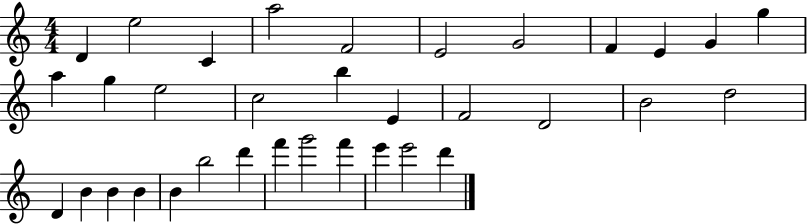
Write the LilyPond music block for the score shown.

{
  \clef treble
  \numericTimeSignature
  \time 4/4
  \key c \major
  d'4 e''2 c'4 | a''2 f'2 | e'2 g'2 | f'4 e'4 g'4 g''4 | \break a''4 g''4 e''2 | c''2 b''4 e'4 | f'2 d'2 | b'2 d''2 | \break d'4 b'4 b'4 b'4 | b'4 b''2 d'''4 | f'''4 g'''2 f'''4 | e'''4 e'''2 d'''4 | \break \bar "|."
}